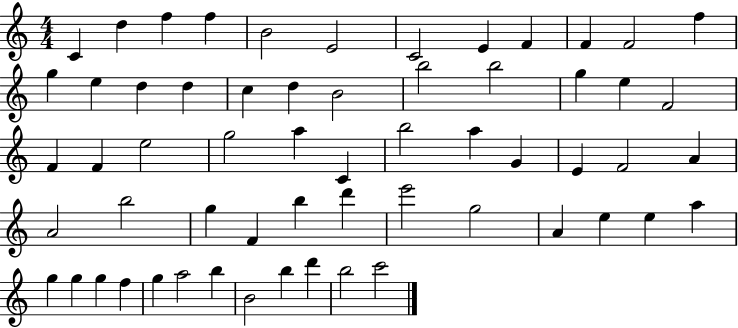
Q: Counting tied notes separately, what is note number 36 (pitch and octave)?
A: A4